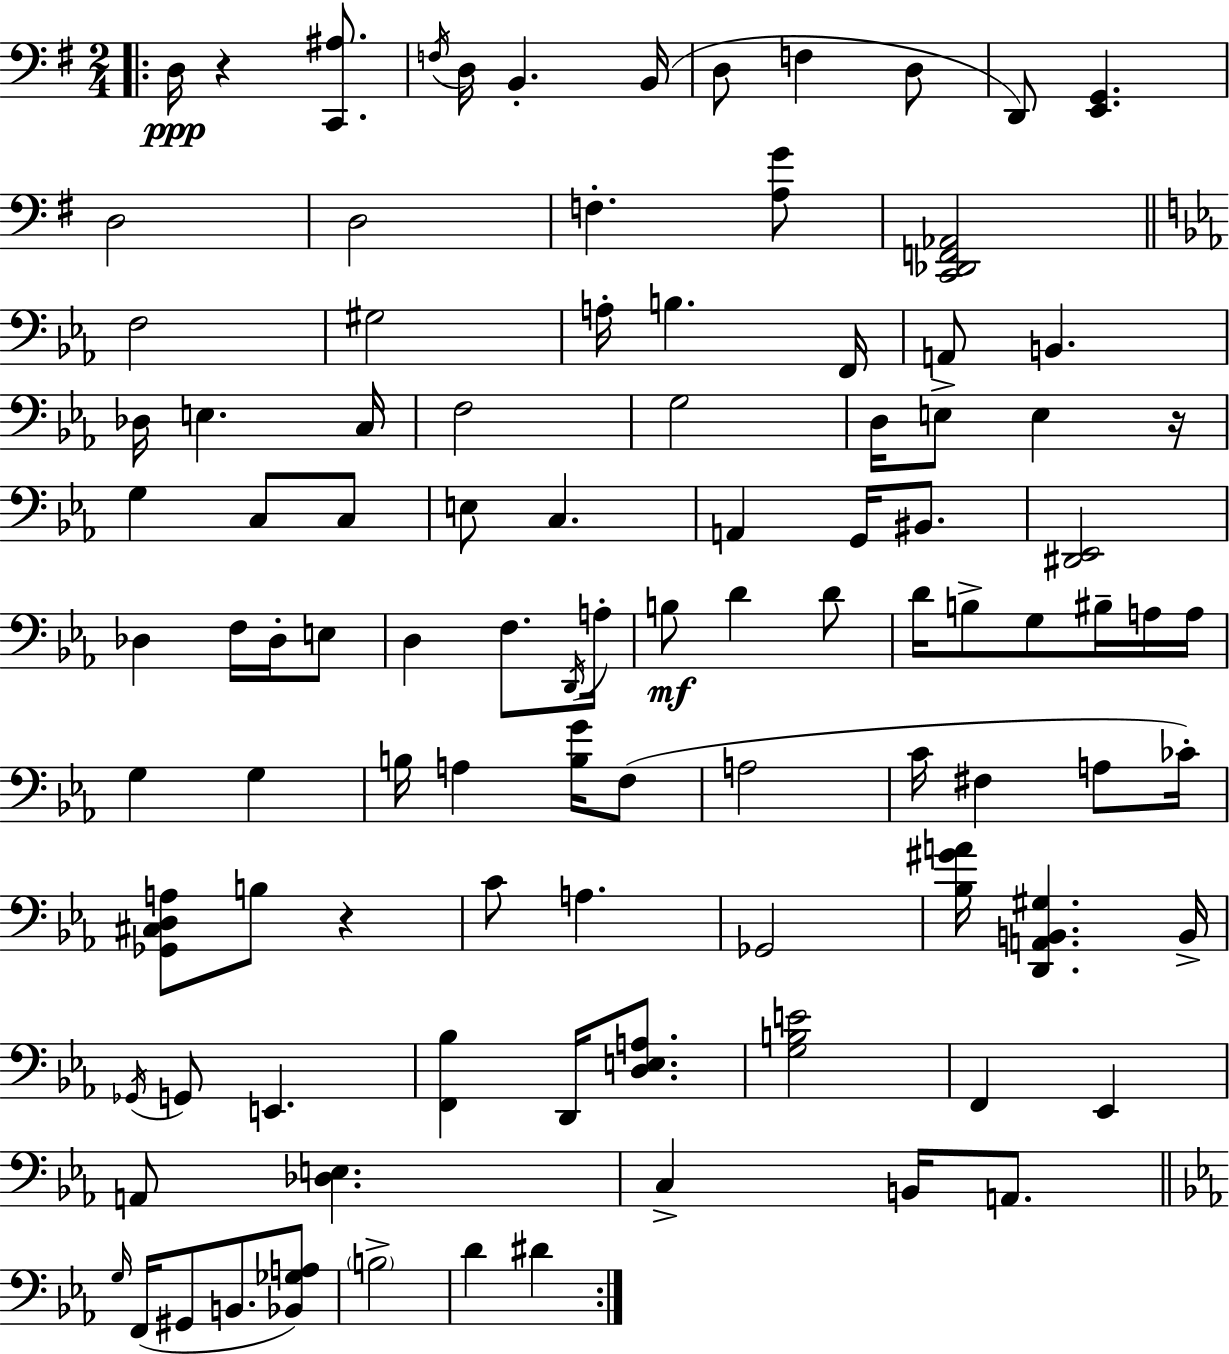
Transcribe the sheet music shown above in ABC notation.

X:1
T:
M:2/4
L:1/8
K:G clef=bass
|: !ppp!D,/2 z2 [C,,^A,]3/2 | {/=F,/2} D,/2 .B,,3 (B,,/2 | D, =F,2 D, | D,,) [E,,G,,]3 |
D,4 | D,4 | .=F,3 [A,G] | [C,,_D,,=F,,_A,,]4 ||
K:Cm clef=bass
F,4 | ^G,4 | .=A,/2 =B,3 F,,/2 | =A,, =B,,3 |
_D,/2 =E,3 C,/2 | F,4 | G,4 | D,/2 !accent!=E, =E,2 z/2 |
G,2 C, C, | =E, C,3 | =A,,2 G,,/2 ^B,,3/2 | [^D,,E,,]4 |
_D,2 F,/2 ._D,/2 =E, | D,2 F,3/2 {/D,,/2} .=A,/2 | !mf!=B, D2 D | D/2 !accent!=B, G, !tenuto!^B,/2 =A,/2 =A,/2 |
G,2 G,2 | =B,/2 =A,2 [=B,G]/2 (F, | =A,4 | C/2 ^F,2 =A, ._C/2) |
[_G,,^C,D,=A,] =B, z2 | C =A,3 | _G,,4 | [B,^G=A]/2 [D,,=A,,=B,,^G,]3 !accent!=B,,/2 |
{/_G,,/2} =G,, =E,,3 | [F,,B,]2 D,,/2 [D,=E,=A,]3/2 | [G,=B,=E]4 | F,,2 E,,2 |
=A,, [_D,=E,]3 | !accent!C,2 =B,,/2 =A,,3/2 ||
K:Eb clef=bass
{G,/2} (F,,/2 ^G,, =B,,3/2 [_B,,_G,=A,]) | !accent!=B,4 | D2 ^D2 :|